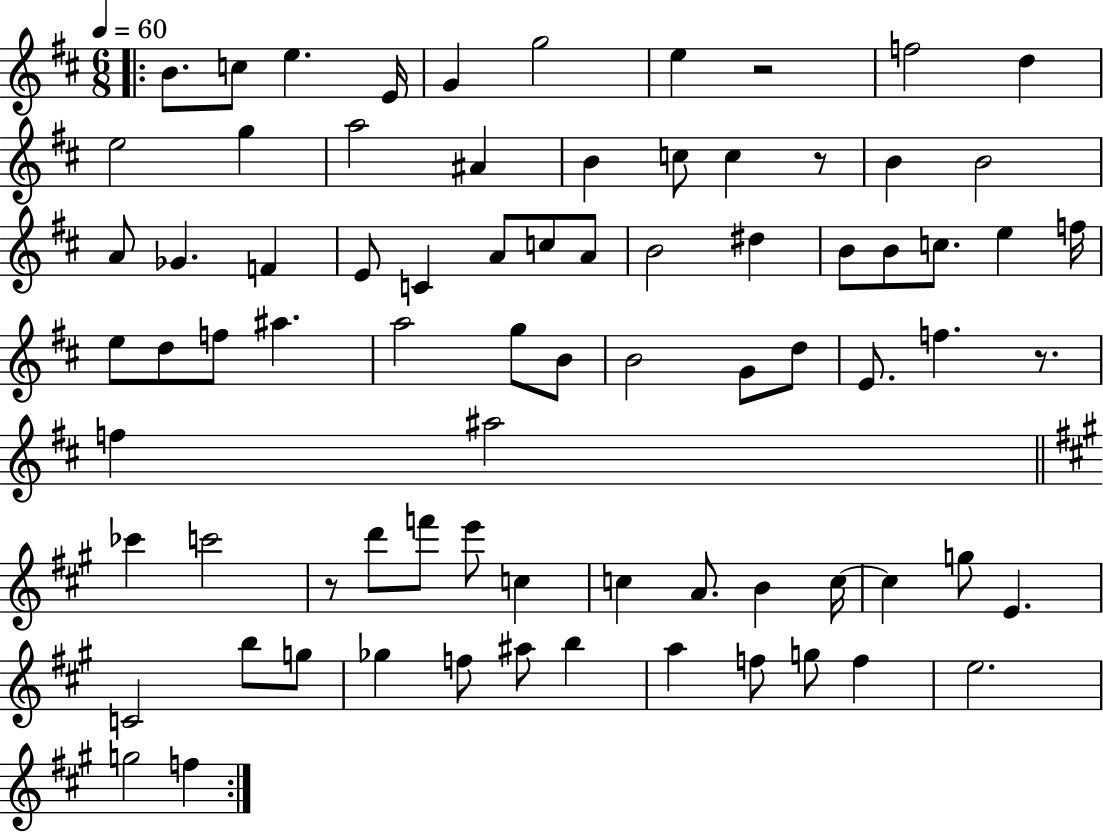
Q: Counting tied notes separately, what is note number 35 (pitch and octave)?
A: D5